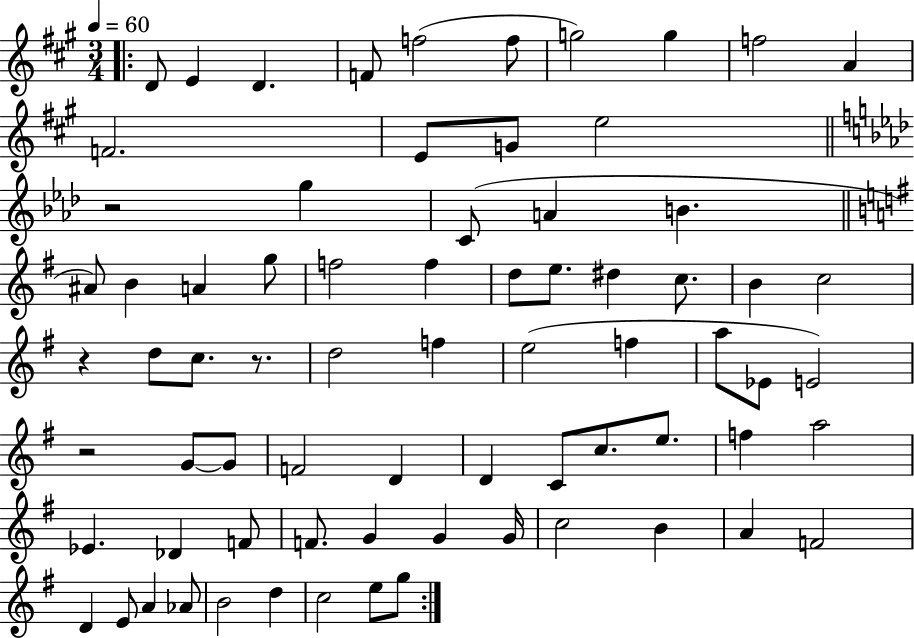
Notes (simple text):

D4/e E4/q D4/q. F4/e F5/h F5/e G5/h G5/q F5/h A4/q F4/h. E4/e G4/e E5/h R/h G5/q C4/e A4/q B4/q. A#4/e B4/q A4/q G5/e F5/h F5/q D5/e E5/e. D#5/q C5/e. B4/q C5/h R/q D5/e C5/e. R/e. D5/h F5/q E5/h F5/q A5/e Eb4/e E4/h R/h G4/e G4/e F4/h D4/q D4/q C4/e C5/e. E5/e. F5/q A5/h Eb4/q. Db4/q F4/e F4/e. G4/q G4/q G4/s C5/h B4/q A4/q F4/h D4/q E4/e A4/q Ab4/e B4/h D5/q C5/h E5/e G5/e